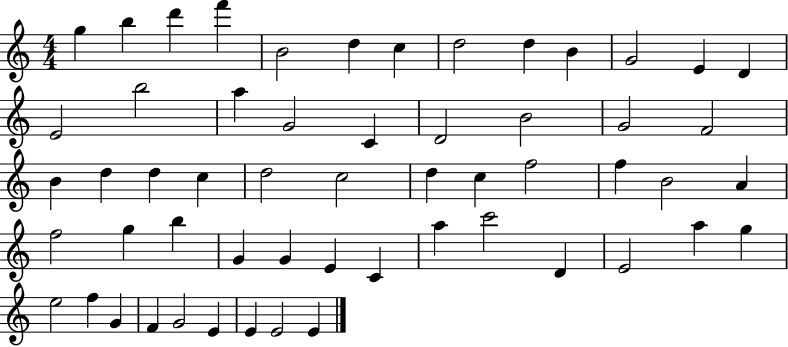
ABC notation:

X:1
T:
M:4/4
L:1/8
K:C
g2 b2 d'2 f'2 | B4 d2 c2 | d4 d2 B2 | G4 E2 D2 |
E4 b4 | a2 G4 C2 | D4 B4 | G4 F4 |
B2 d2 d2 c2 | d4 c4 | d2 c2 f4 | f2 B4 A2 |
f4 g2 b2 | G2 G2 E2 C2 | a2 c'4 D2 | E4 a2 g2 |
e4 f2 G2 | F2 G4 E2 | E2 E4 E2 |]